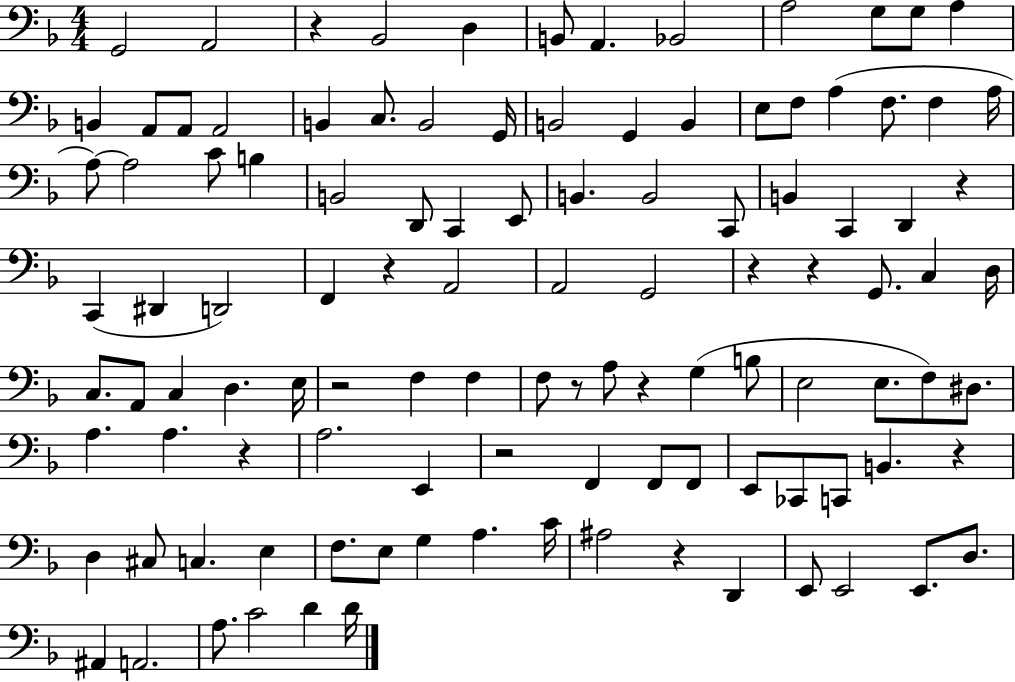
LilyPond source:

{
  \clef bass
  \numericTimeSignature
  \time 4/4
  \key f \major
  g,2 a,2 | r4 bes,2 d4 | b,8 a,4. bes,2 | a2 g8 g8 a4 | \break b,4 a,8 a,8 a,2 | b,4 c8. b,2 g,16 | b,2 g,4 b,4 | e8 f8 a4( f8. f4 a16 | \break a8~) a2 c'8 b4 | b,2 d,8 c,4 e,8 | b,4. b,2 c,8 | b,4 c,4 d,4 r4 | \break c,4( dis,4 d,2) | f,4 r4 a,2 | a,2 g,2 | r4 r4 g,8. c4 d16 | \break c8. a,8 c4 d4. e16 | r2 f4 f4 | f8 r8 a8 r4 g4( b8 | e2 e8. f8) dis8. | \break a4. a4. r4 | a2. e,4 | r2 f,4 f,8 f,8 | e,8 ces,8 c,8 b,4. r4 | \break d4 cis8 c4. e4 | f8. e8 g4 a4. c'16 | ais2 r4 d,4 | e,8 e,2 e,8. d8. | \break ais,4 a,2. | a8. c'2 d'4 d'16 | \bar "|."
}